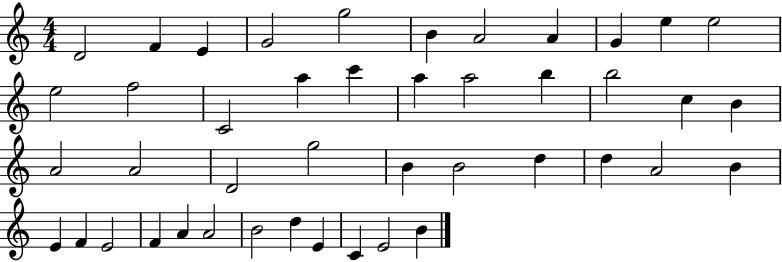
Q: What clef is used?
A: treble